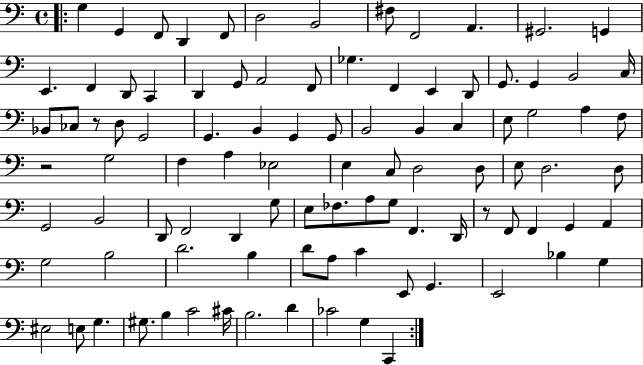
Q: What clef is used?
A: bass